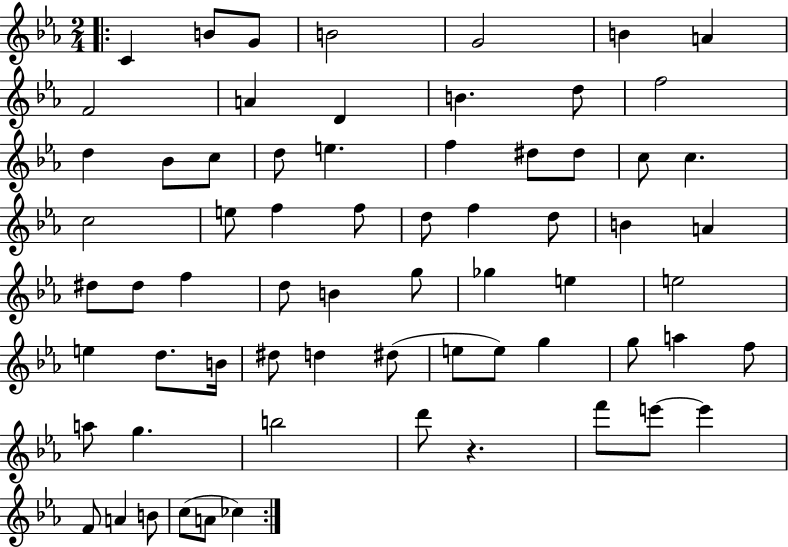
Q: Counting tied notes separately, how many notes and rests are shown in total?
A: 67